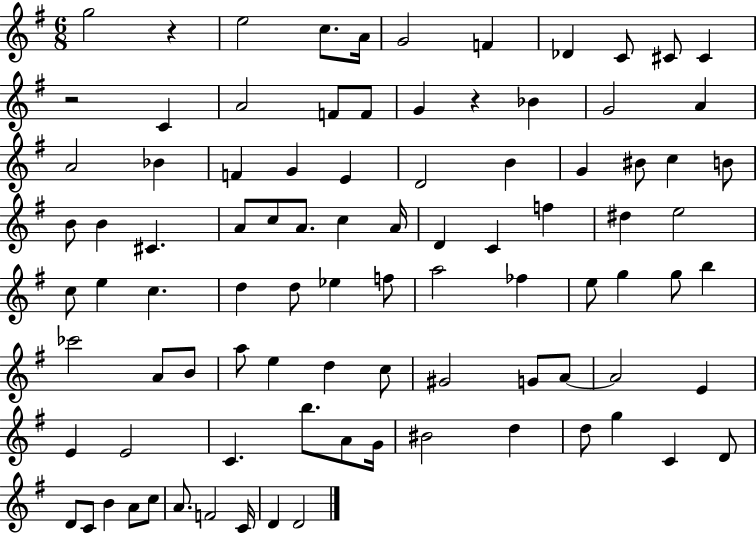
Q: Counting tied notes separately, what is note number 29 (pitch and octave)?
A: B4